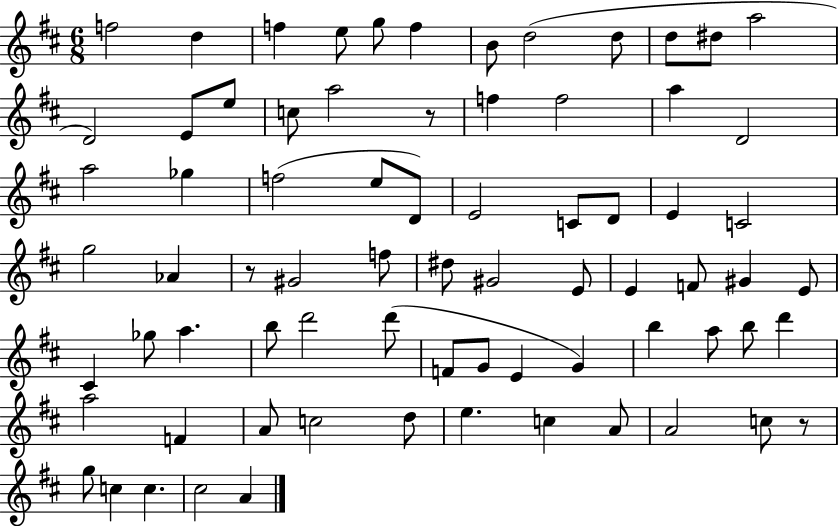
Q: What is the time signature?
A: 6/8